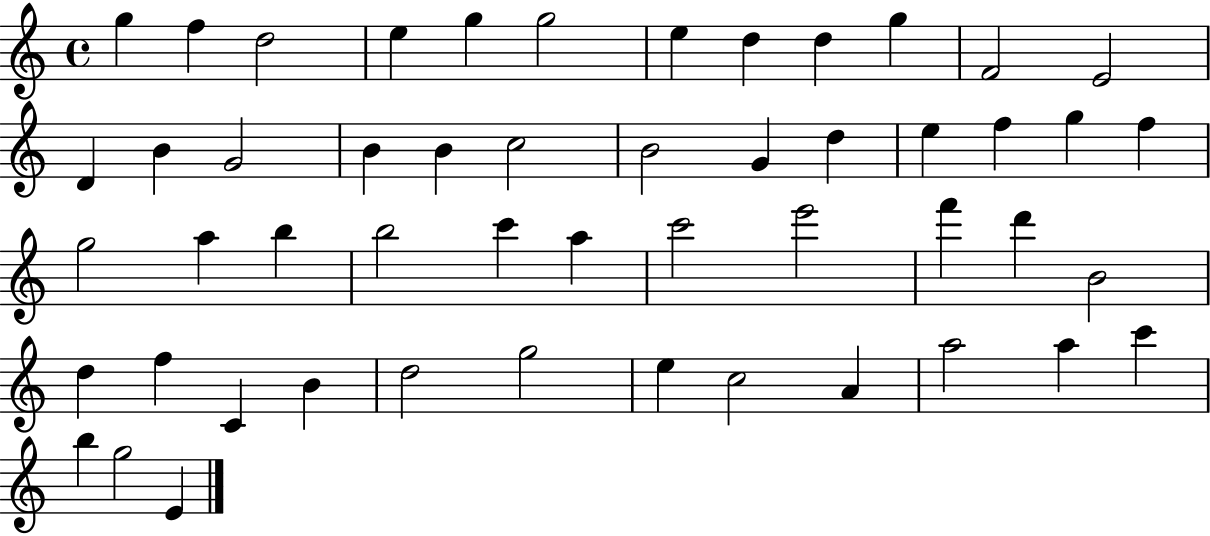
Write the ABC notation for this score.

X:1
T:
M:C
L:1/8
K:C
g2 f2 d4 | e2 g2 g4 | e2 d2 d2 g2 | F4 E4 |
D2 B2 G4 | B2 B2 c4 | B4 G2 d2 | e2 f2 g2 f2 |
g4 a2 b2 | b4 c'2 a2 | c'4 e'4 | f'2 d'2 B4 |
d2 f2 C2 B2 | d4 g4 | e2 c4 A2 | a4 a2 c'2 |
b2 g4 E2 |]